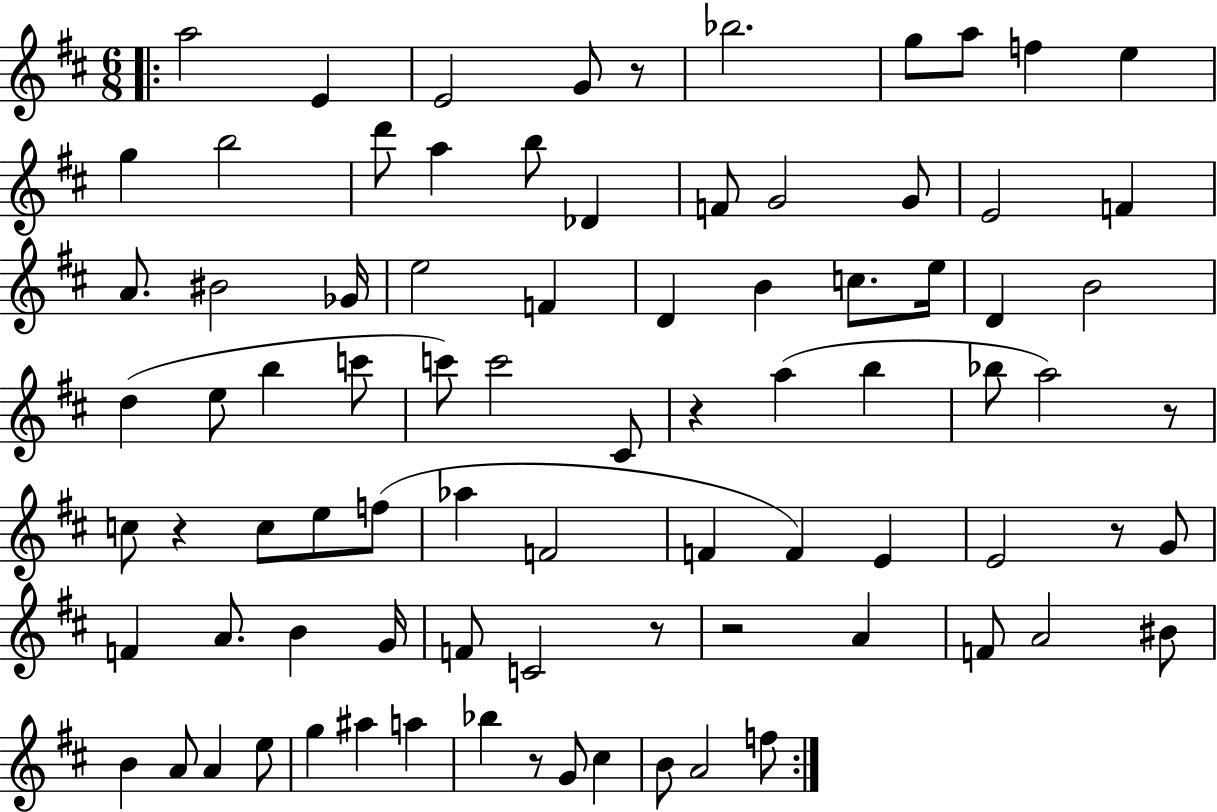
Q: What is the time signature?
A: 6/8